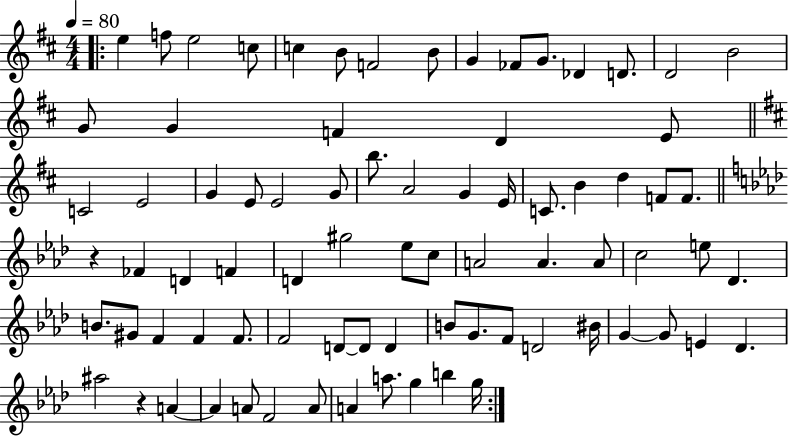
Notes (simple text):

E5/q F5/e E5/h C5/e C5/q B4/e F4/h B4/e G4/q Fb4/e G4/e. Db4/q D4/e. D4/h B4/h G4/e G4/q F4/q D4/q E4/e C4/h E4/h G4/q E4/e E4/h G4/e B5/e. A4/h G4/q E4/s C4/e. B4/q D5/q F4/e F4/e. R/q Fb4/q D4/q F4/q D4/q G#5/h Eb5/e C5/e A4/h A4/q. A4/e C5/h E5/e Db4/q. B4/e. G#4/e F4/q F4/q F4/e. F4/h D4/e D4/e D4/q B4/e G4/e. F4/e D4/h B#4/s G4/q G4/e E4/q Db4/q. A#5/h R/q A4/q A4/q A4/e F4/h A4/e A4/q A5/e. G5/q B5/q G5/s